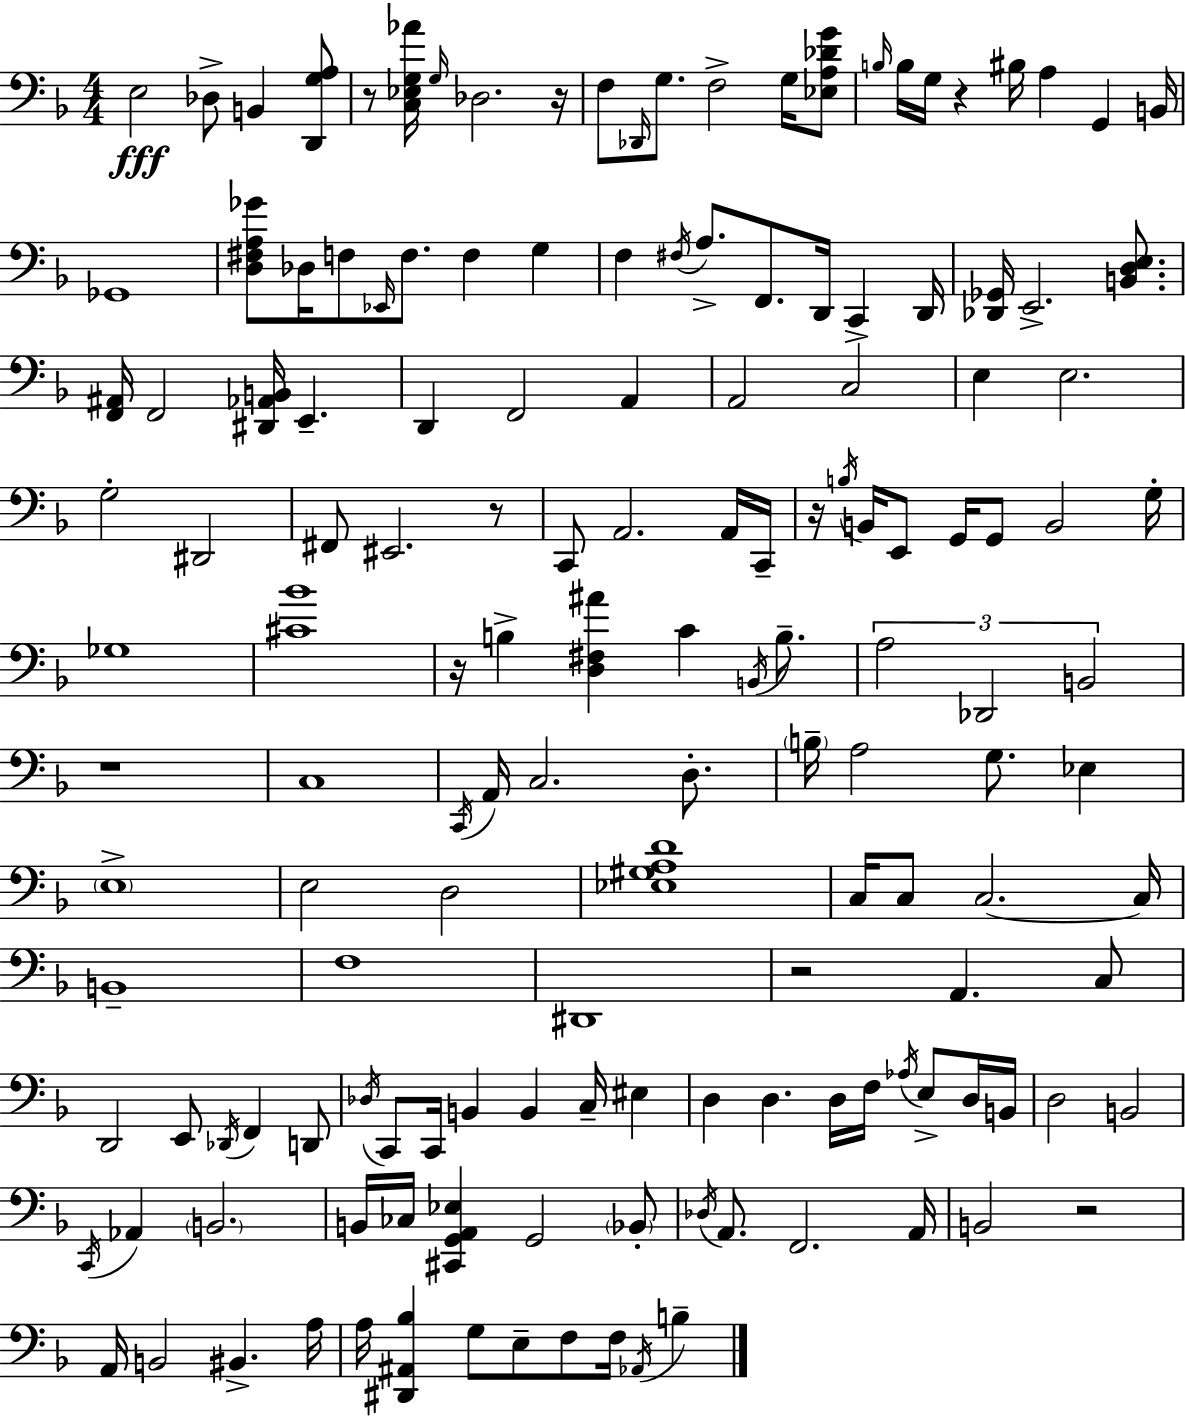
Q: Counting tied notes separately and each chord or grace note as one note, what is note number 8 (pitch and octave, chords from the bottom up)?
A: F3